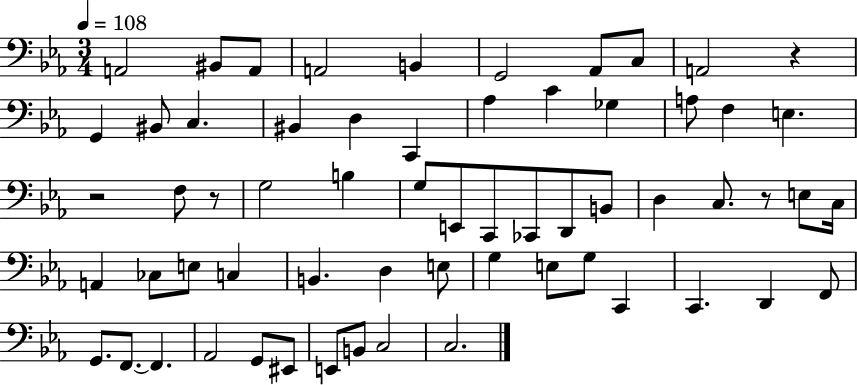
{
  \clef bass
  \numericTimeSignature
  \time 3/4
  \key ees \major
  \tempo 4 = 108
  a,2 bis,8 a,8 | a,2 b,4 | g,2 aes,8 c8 | a,2 r4 | \break g,4 bis,8 c4. | bis,4 d4 c,4 | aes4 c'4 ges4 | a8 f4 e4. | \break r2 f8 r8 | g2 b4 | g8 e,8 c,8 ces,8 d,8 b,8 | d4 c8. r8 e8 c16 | \break a,4 ces8 e8 c4 | b,4. d4 e8 | g4 e8 g8 c,4 | c,4. d,4 f,8 | \break g,8. f,8.~ f,4. | aes,2 g,8 eis,8 | e,8 b,8 c2 | c2. | \break \bar "|."
}